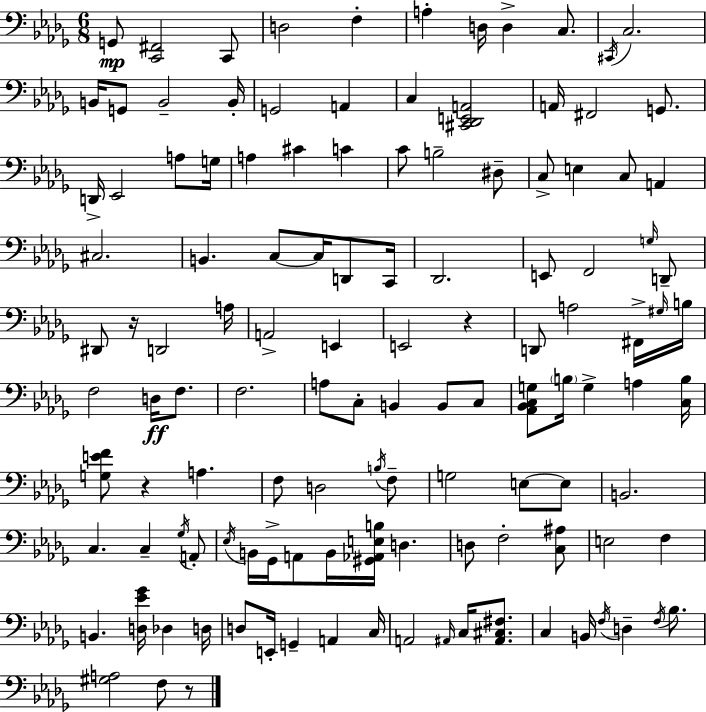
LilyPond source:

{
  \clef bass
  \numericTimeSignature
  \time 6/8
  \key bes \minor
  g,8\mp <c, fis,>2 c,8 | d2 f4-. | a4-. d16 d4-> c8. | \acciaccatura { cis,16 } c2. | \break b,16 g,8 b,2-- b,16-. | g,2 a,4 | c4 <cis, des, e, a,>2 | a,16 fis,2 g,8. | \break d,16-> ees,2 a8 g16 | a4 cis'4 c'4 | c'8 b2-- dis8-- | c8-> e4 c8 a,4 | \break cis2. | b,4. c8~ c16 d,8 c,16 | des,2. | e,8 f,2 \grace { g16 } d,8-- | \break dis,8 r16 d,2 a16 | a,2-> e,4 | e,2 r4 | d,8 a2 fis,16-> \grace { gis16 } b16 | \break f2 d16\ff f8. | f2. | a8 c8-. b,4 b,8 c8 | <aes, bes, c g>8 \parenthesize b16 g4-> a4 <c b>16 | \break <g e' f'>8 r4 a4. | f8 d2 \acciaccatura { b16 } f8-- | g2 e8~ e8 | b,2. | \break c4. c4-- \acciaccatura { ges16 } a,8-. | \acciaccatura { ees16 } b,16 ges,16-> a,8 b,16 <gis, aes, e b>16 d4. | d8 f2-. <c ais>8 | e2 f4 | \break b,4. <d ees' ges'>16 des4 d16 | d8 e,16-. g,4-- a,4 c16 | a,2 \grace { ais,16 } c16 <ais, cis fis>8. | c4 b,16 \acciaccatura { f16 } d4-- \acciaccatura { f16 } bes8. | \break <gis a>2 f8 r8 | \bar "|."
}